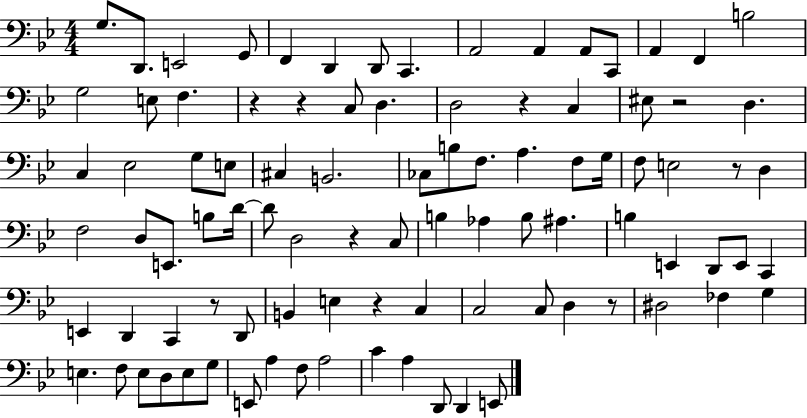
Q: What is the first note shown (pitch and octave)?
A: G3